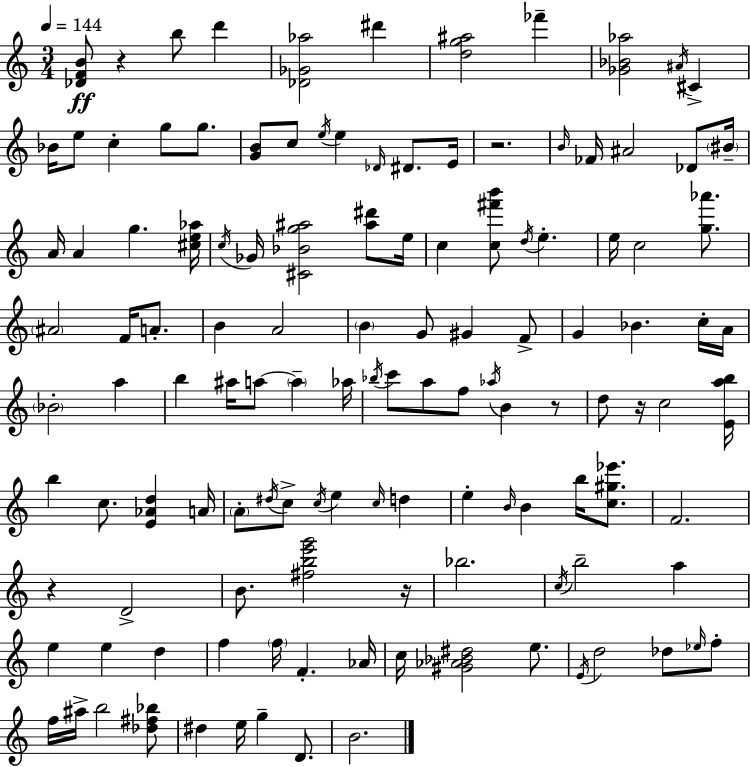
{
  \clef treble
  \numericTimeSignature
  \time 3/4
  \key a \minor
  \tempo 4 = 144
  <des' f' b'>8\ff r4 b''8 d'''4 | <des' ges' aes''>2 dis'''4 | <d'' g'' ais''>2 fes'''4-- | <ges' bes' aes''>2 \acciaccatura { ais'16 } cis'4-> | \break bes'16 e''8 c''4-. g''8 g''8. | <g' b'>8 c''8 \acciaccatura { e''16 } e''4 \grace { des'16 } dis'8. e'16 | r2. | \grace { b'16 } fes'16 ais'2 des'8 \parenthesize bis'16-- | \break a'16 a'4 g''4. <cis'' e'' aes''>16 | \acciaccatura { c''16 } ges'16 <cis' bes' g'' ais''>2 <ais'' dis'''>8 e''16 | c''4 <c'' fis''' b'''>8 \acciaccatura { d''16 } e''4.-. | e''16 c''2 <g'' aes'''>8. | \break \parenthesize ais'2 f'16 a'8.-. | b'4 a'2 | \parenthesize b'4 g'8 gis'4 f'8-> | g'4 bes'4. c''16-. a'16 | \break \parenthesize bes'2-. a''4 | b''4 ais''16 a''8~ \parenthesize a''4-- aes''16 | \acciaccatura { bes''16 } c'''8 a''8 f''8 \acciaccatura { aes''16 } b'4 r8 | d''8 r16 c''2 <e' a'' b''>16 | \break b''4 c''8. <e' aes' d''>4 a'16 | \parenthesize a'8-. \acciaccatura { dis''16 } c''8-> \acciaccatura { c''16 } e''4 \grace { c''16 } d''4 | e''4-. \grace { b'16 } b'4 b''16 <c'' gis'' ees'''>8. | f'2. | \break r4 d'2-> | b'8. <fis'' b'' e''' g'''>2 r16 | bes''2. | \acciaccatura { c''16 } b''2-- a''4 | \break e''4 e''4 d''4 | f''4 \parenthesize f''16 f'4.-. aes'16 | c''16 <gis' aes' bes' dis''>2 e''8. | \acciaccatura { e'16 } d''2 des''8 \grace { ees''16 } f''8-. | \break f''16 ais''16-> b''2 <des'' fis'' bes''>8 | dis''4 e''16 g''4-- d'8. | b'2. | \bar "|."
}